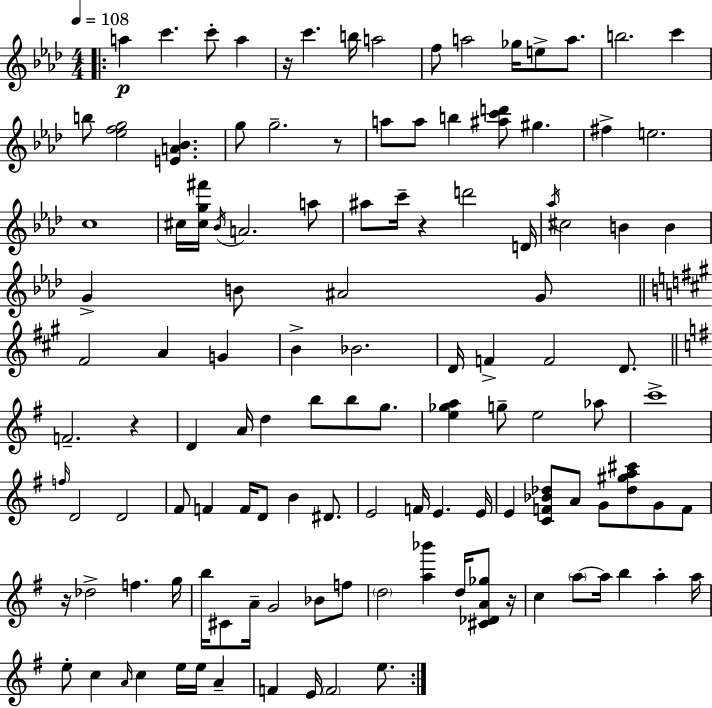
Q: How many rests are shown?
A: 6